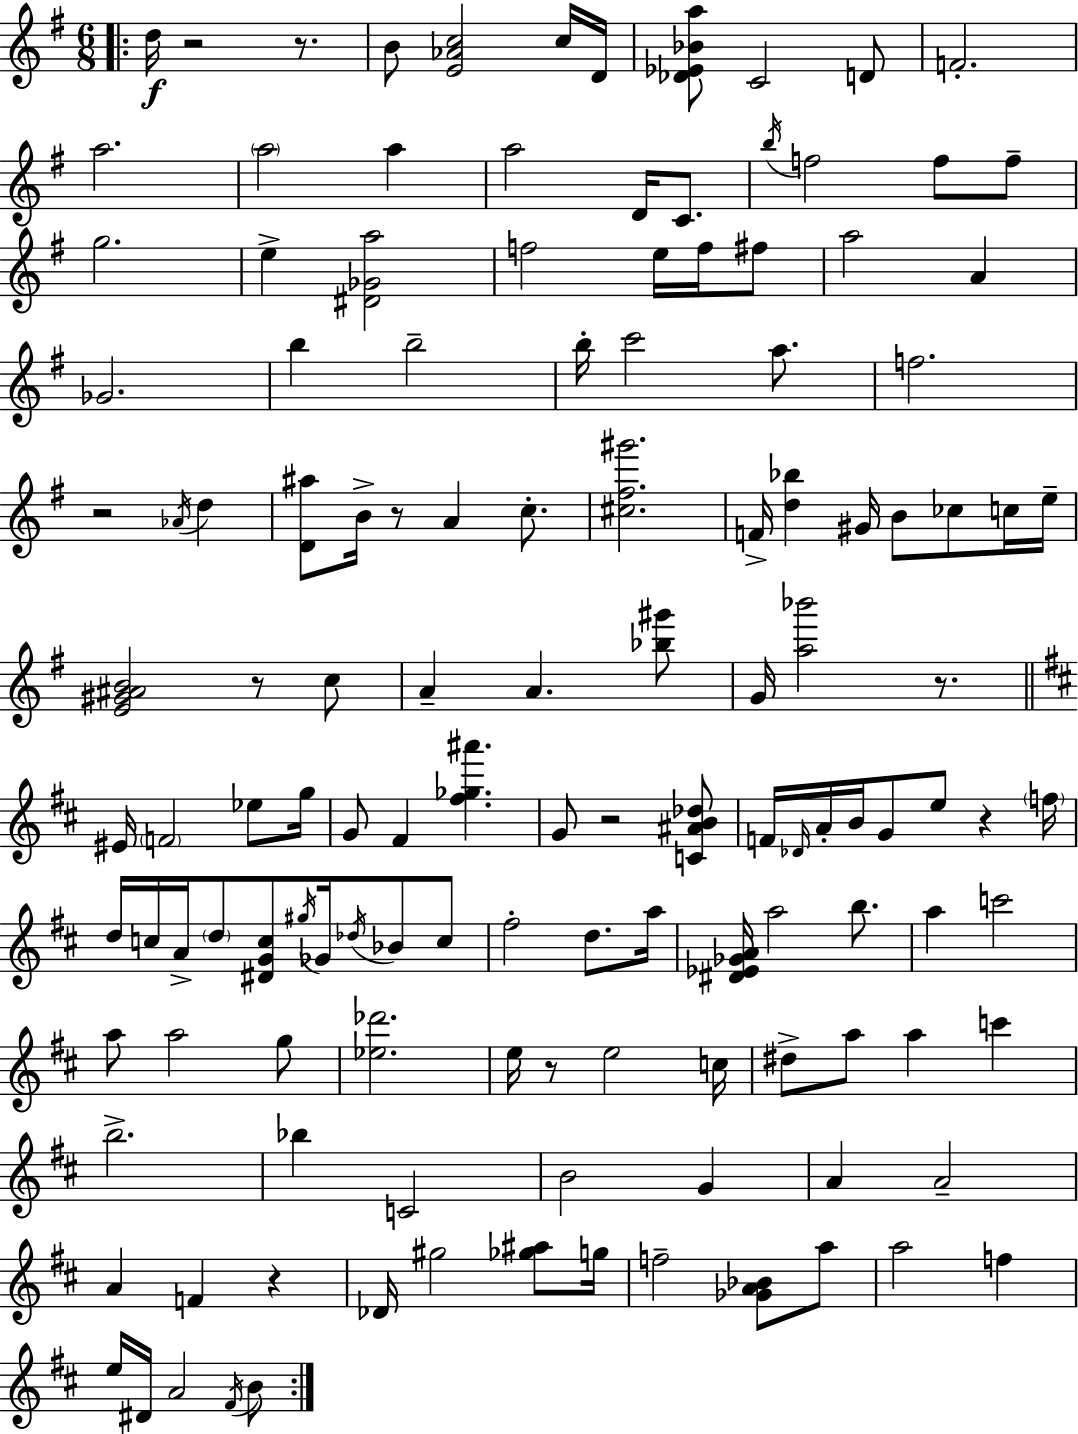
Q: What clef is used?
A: treble